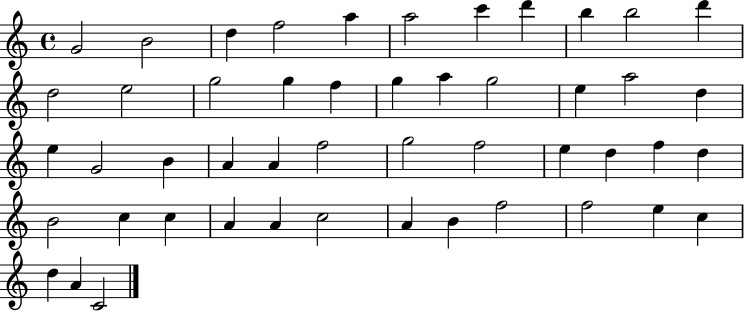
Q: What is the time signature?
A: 4/4